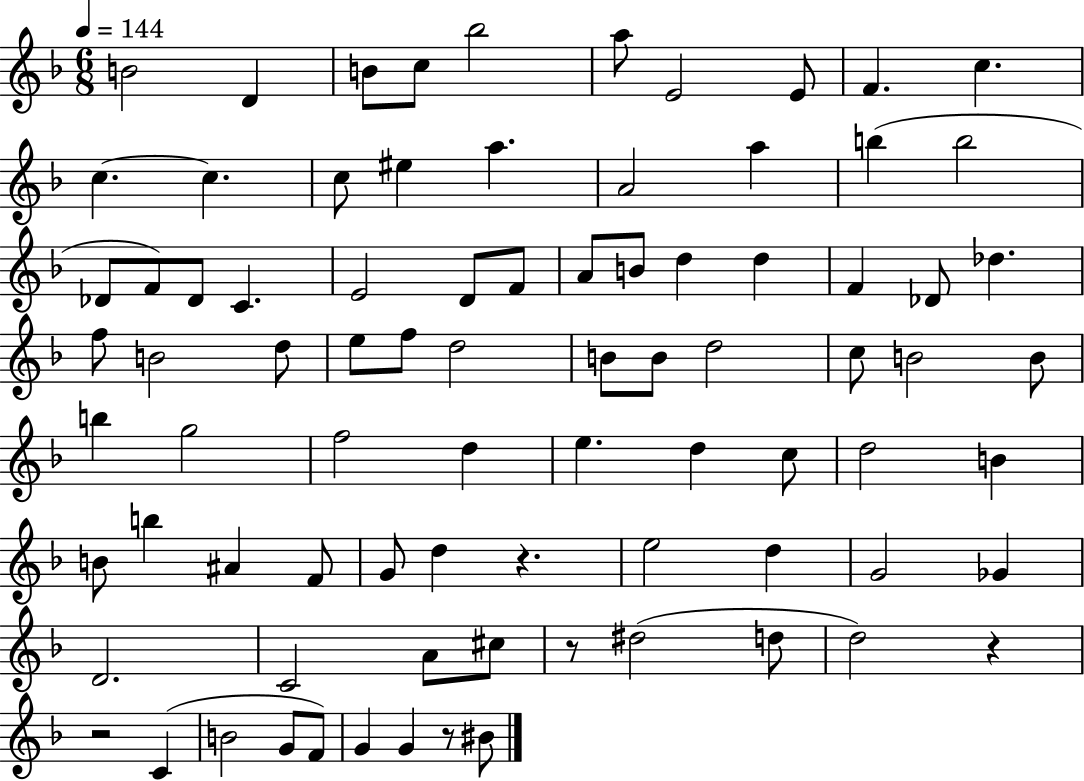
{
  \clef treble
  \numericTimeSignature
  \time 6/8
  \key f \major
  \tempo 4 = 144
  b'2 d'4 | b'8 c''8 bes''2 | a''8 e'2 e'8 | f'4. c''4. | \break c''4.~ c''4. | c''8 eis''4 a''4. | a'2 a''4 | b''4( b''2 | \break des'8 f'8) des'8 c'4. | e'2 d'8 f'8 | a'8 b'8 d''4 d''4 | f'4 des'8 des''4. | \break f''8 b'2 d''8 | e''8 f''8 d''2 | b'8 b'8 d''2 | c''8 b'2 b'8 | \break b''4 g''2 | f''2 d''4 | e''4. d''4 c''8 | d''2 b'4 | \break b'8 b''4 ais'4 f'8 | g'8 d''4 r4. | e''2 d''4 | g'2 ges'4 | \break d'2. | c'2 a'8 cis''8 | r8 dis''2( d''8 | d''2) r4 | \break r2 c'4( | b'2 g'8 f'8) | g'4 g'4 r8 bis'8 | \bar "|."
}